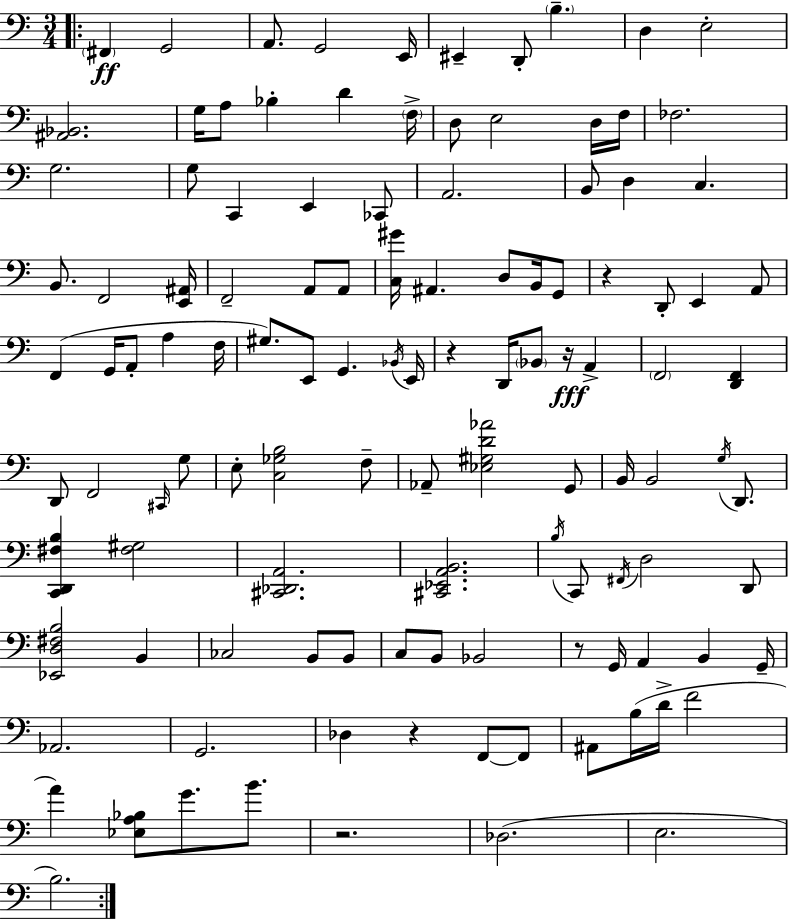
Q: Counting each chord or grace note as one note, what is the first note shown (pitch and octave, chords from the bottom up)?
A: F#2